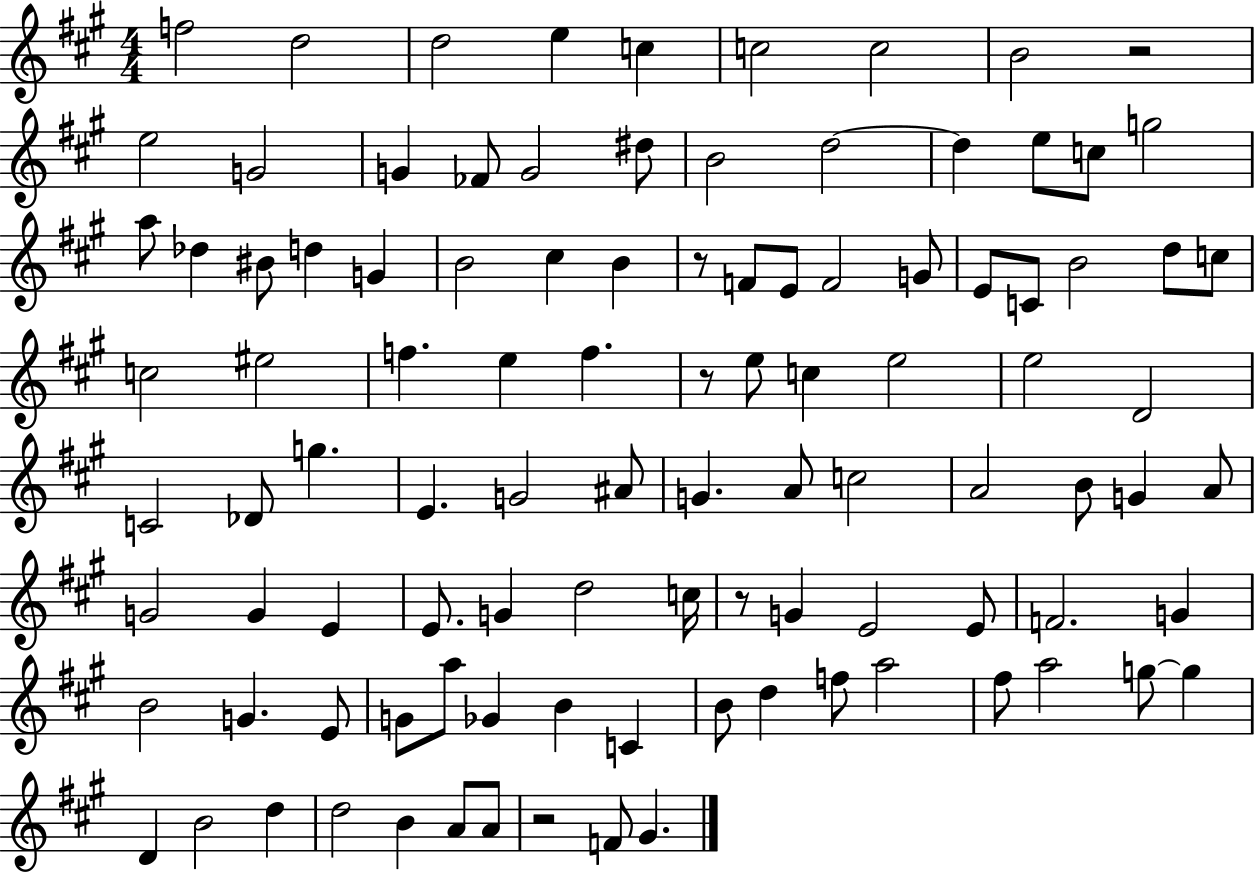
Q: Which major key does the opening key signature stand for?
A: A major